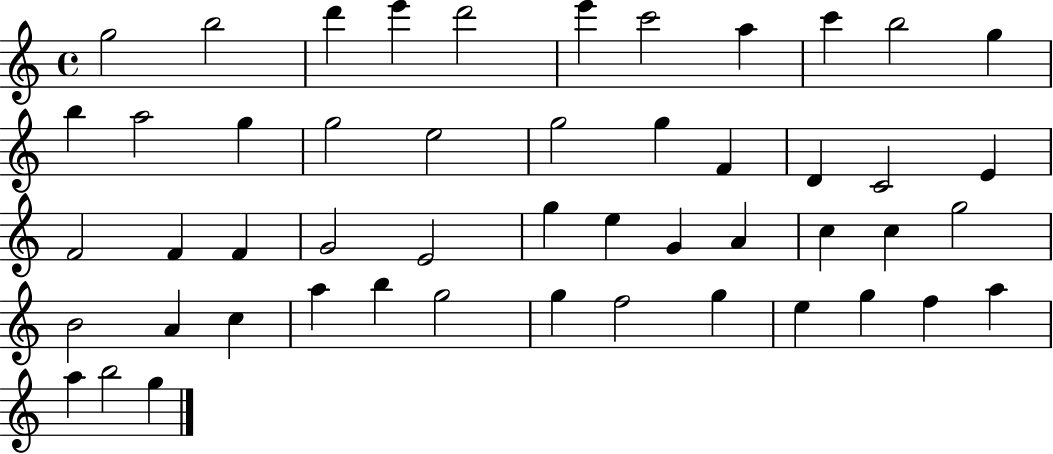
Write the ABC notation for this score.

X:1
T:
M:C
L:1/8
K:C
g4 b4 | d'2 e'2 d'4 | e'2 c'4 a2 | c'2 b4 g2 |
b2 a4 g2 | g4 e4 | g4 g2 F2 | D2 C4 E2 |
F4 F2 F2 | G4 E4 | g2 e2 G2 A2 | c2 c2 g4 |
B4 A2 c2 | a2 b2 g4 | g2 f4 g2 | e2 g2 f2 a2 |
a2 b4 g2 |]